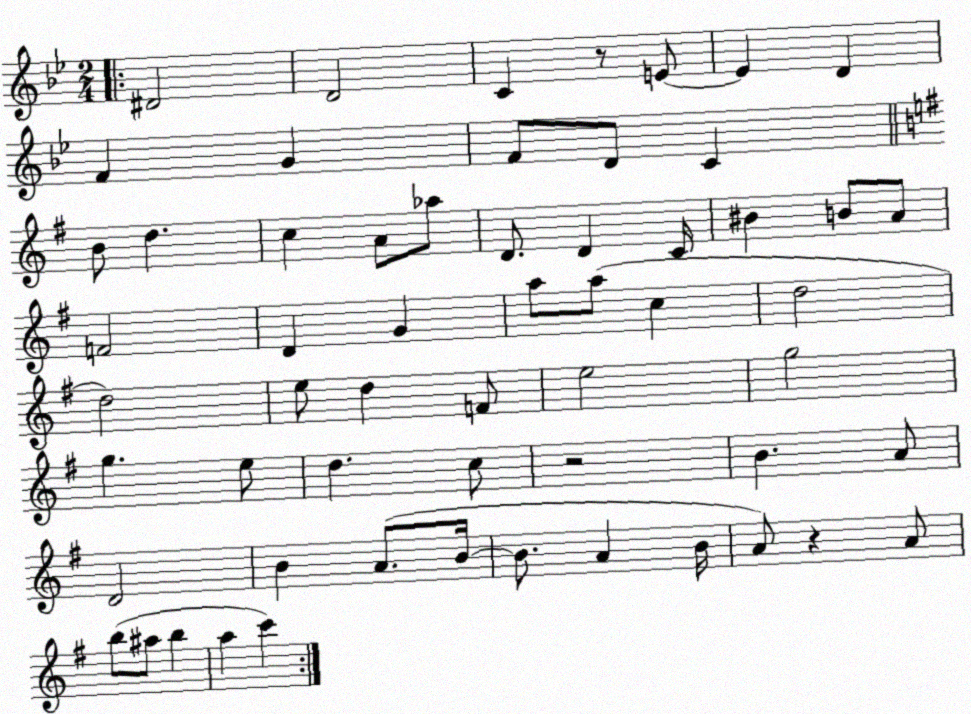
X:1
T:
M:2/4
L:1/8
K:Bb
|: ^D4 | D4 | C2 z =E- | =E2 D2 |
F2 G2 | F D C2 ||
K:G
B d3 | c2 A _a | D3/2 D2 C/2 | ^B2 =B A |
=F4 | D2 G2 | a (a c2 | d4 |
d4) | e d2 =F | e4 | g4 |
g3 e | d3 c | z4 | B3 A |
D4 | B2 (A3/2 B/2- | B3/2 A2 B/2 | A) z2 A |
(b ^a b2 | a2 c'2) :|